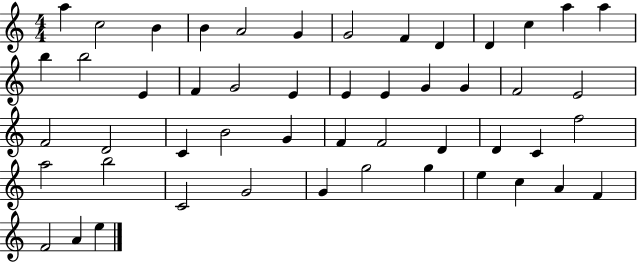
X:1
T:
M:4/4
L:1/8
K:C
a2 c4 B2 | B2 A4 G2 | G4 F2 D2 | D2 c2 a2 a2 |
b2 b4 E2 | F2 G4 E2 | E2 E2 G2 G2 | F4 E4 |
F4 D4 | C2 B4 G2 | F2 F4 D2 | D2 C2 f4 |
a4 b4 | C4 G4 | G2 g4 g2 | e2 c2 A2 F2 |
F4 A2 e2 |]